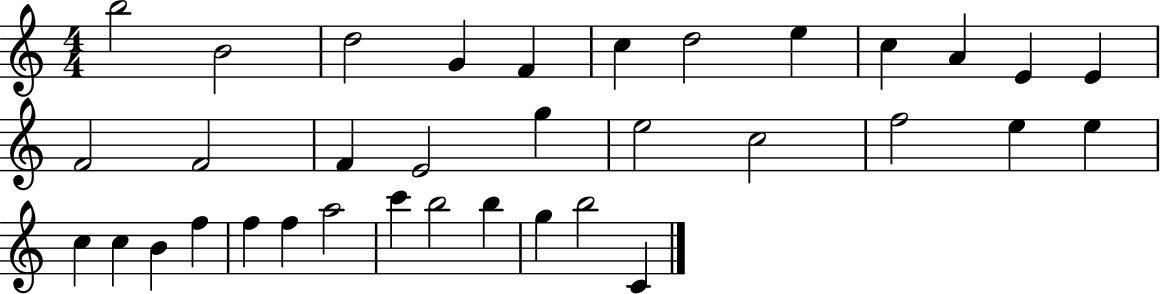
X:1
T:
M:4/4
L:1/8
K:C
b4 B4 | d4 G2 F2 | c2 d4 e2 | c2 A2 E2 E2 |
F4 F4 | F2 E4 g2 | e4 c4 | f4 e2 e2 |
c2 c2 B2 f2 | f2 f2 a4 | c'2 b4 b2 | g2 b4 C2 |]